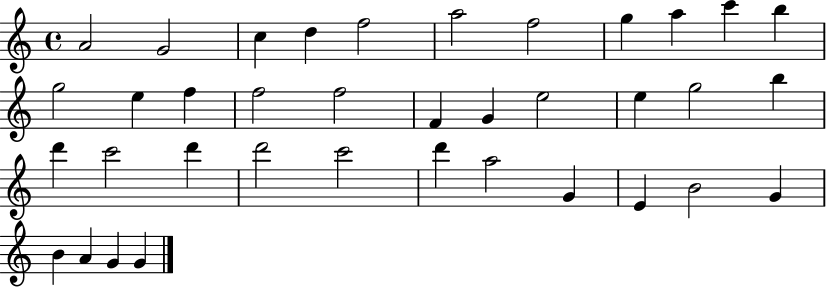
{
  \clef treble
  \time 4/4
  \defaultTimeSignature
  \key c \major
  a'2 g'2 | c''4 d''4 f''2 | a''2 f''2 | g''4 a''4 c'''4 b''4 | \break g''2 e''4 f''4 | f''2 f''2 | f'4 g'4 e''2 | e''4 g''2 b''4 | \break d'''4 c'''2 d'''4 | d'''2 c'''2 | d'''4 a''2 g'4 | e'4 b'2 g'4 | \break b'4 a'4 g'4 g'4 | \bar "|."
}